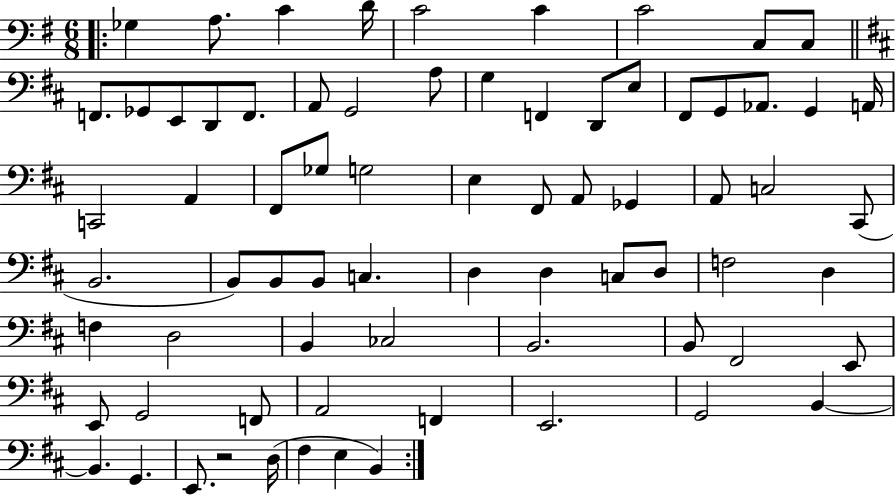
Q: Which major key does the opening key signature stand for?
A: G major